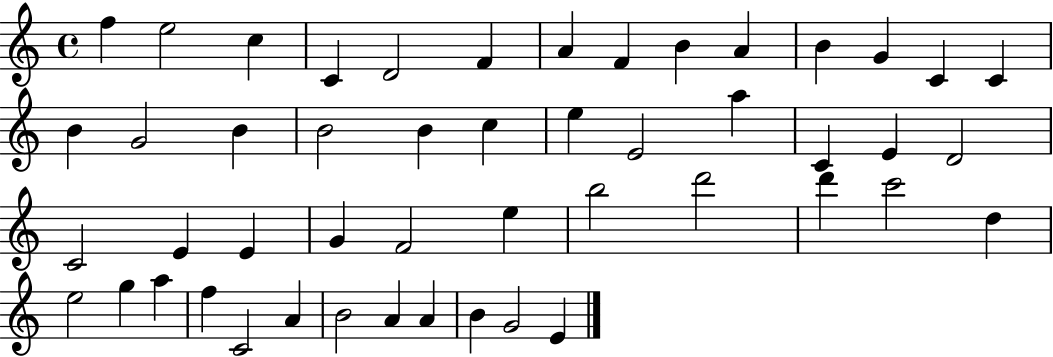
{
  \clef treble
  \time 4/4
  \defaultTimeSignature
  \key c \major
  f''4 e''2 c''4 | c'4 d'2 f'4 | a'4 f'4 b'4 a'4 | b'4 g'4 c'4 c'4 | \break b'4 g'2 b'4 | b'2 b'4 c''4 | e''4 e'2 a''4 | c'4 e'4 d'2 | \break c'2 e'4 e'4 | g'4 f'2 e''4 | b''2 d'''2 | d'''4 c'''2 d''4 | \break e''2 g''4 a''4 | f''4 c'2 a'4 | b'2 a'4 a'4 | b'4 g'2 e'4 | \break \bar "|."
}